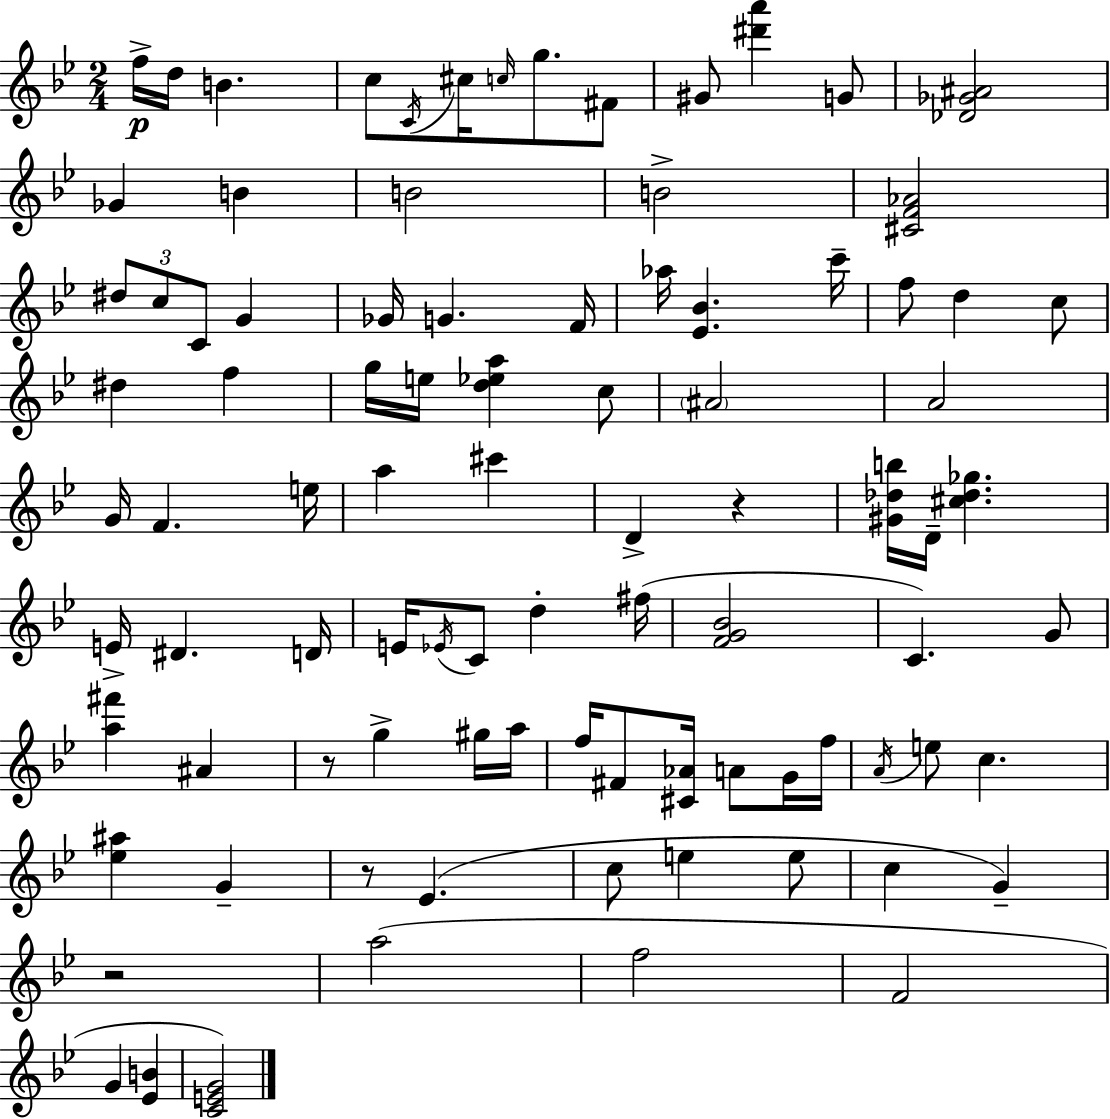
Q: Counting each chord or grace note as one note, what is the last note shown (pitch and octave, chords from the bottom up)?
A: [C4,E4,G4]